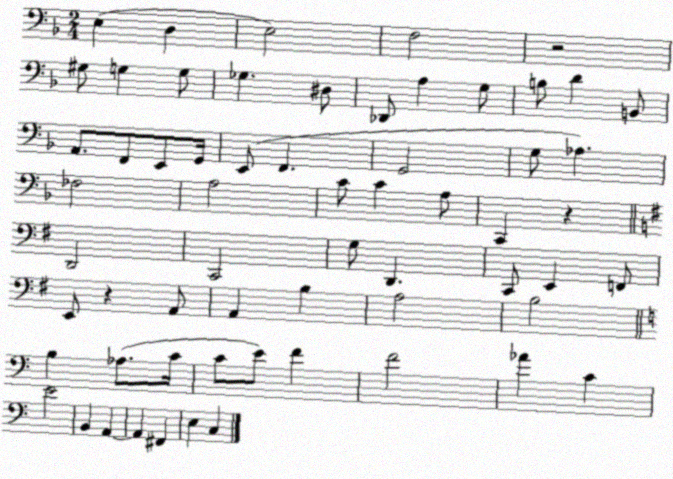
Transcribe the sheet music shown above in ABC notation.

X:1
T:
M:2/4
L:1/8
K:F clef=bass
(E,2 D,2 | E,4) | F,4 | z4 |
^G, =G,2 =G, | _G,3 ^D, | _D,, A,2 G, | =B, D2 =B,, |
A,,3/2 F,, E,, G,,/2 | (E,, F,,3 | G,,4 | G, _A,3) |
_F,4 | A,4 | C C2 A, | C,,2 z2 ||
K:G clef=bass
D,,4 | C,,4 | G, D,,3 | C,, E,,2 =F,, |
E,, z2 A,, | A,,2 B,2 | A,4 | B,4 ||
K:Am clef=bass
B,2 (_A,3/2 C/2 | C E) F2 | F4 | _A2 C2 |
E4 | B,,2 A,,2- | A,,2 ^F,,2 | E,2 C,2 |]